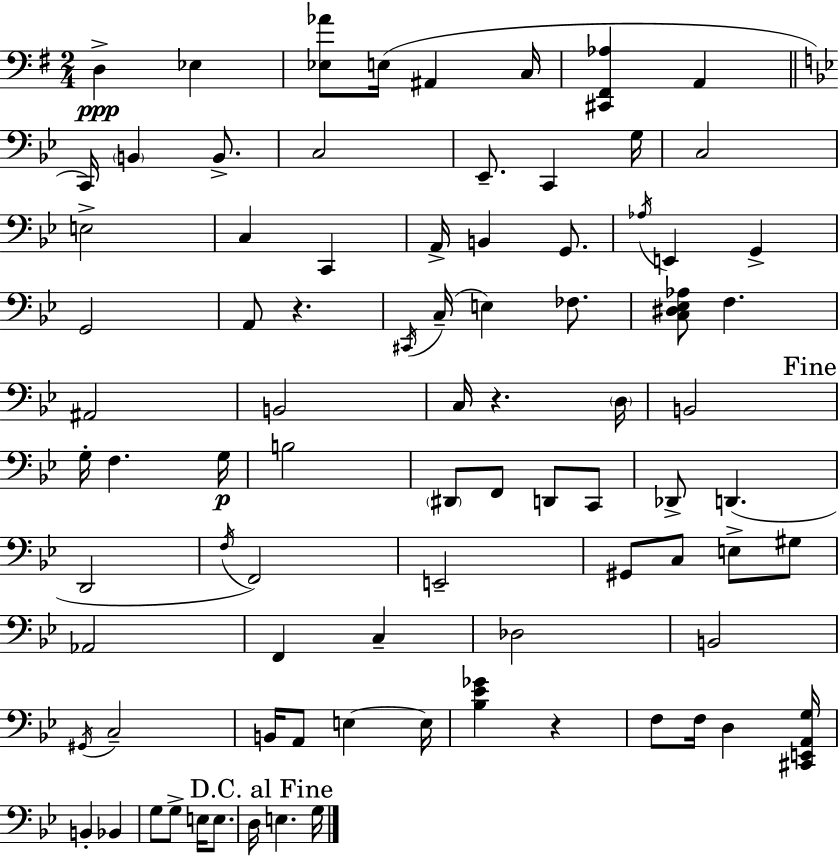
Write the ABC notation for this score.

X:1
T:
M:2/4
L:1/8
K:Em clef=bass
!ppp!!accent!D,2 _E,2 | [_E,_A] (=E,/2 ^A,,2 C,/2 | [^C,,F,,_A,]2 =A,,2 ||
K:Bb clef=bass
C,,/2) =B,,2 !accent!=B,,3/2 | C,4 | !tenuto!E,,3/2 C,,2 G,/2 | C,4 |
!accent!=E,4 | C,2 C,,2 | !accent!A,,/2 =B,,2 G,,3/2 | {/_A,/2} =E,,2 !accent!G,,2 |
G,,4 | A,, z3 | {/^C,,/2} (!tenuto!=C,/2 =E,2) _F,3/2 | [C,^D,E,_A,] F,3 |
^A,,4 | =B,,4 | C,/2 z3 D,/2 | =B,,4 "^Fine"|
.G,/2 F,3 !p!G,/2 | =B,4 | ^D,, F,, =D,, C,, | !accent!_D,, (=D,,3 |
D,,4 | {/F,/2} F,,4) | !tenuto!=E,,4 | ^G,, C, !accent!=E, ^G, |
_A,,4 | F,,2 !tenuto!C,2 | _D,4 | =B,,4 |
{/^G,,/2} !tenuto!C,4 | =B,,/2 A,, =E,2- =E,/2 | [B,E_G]2 z2 | F, F,/2 D,2 [^C,,=E,,A,,G,]/2 |
.=B,,2 _B,,2 | G, !accent!G, =E,/2 =E,3/2 | D,/2 =E,3 G,/2 "^D.C. al Fine"|]